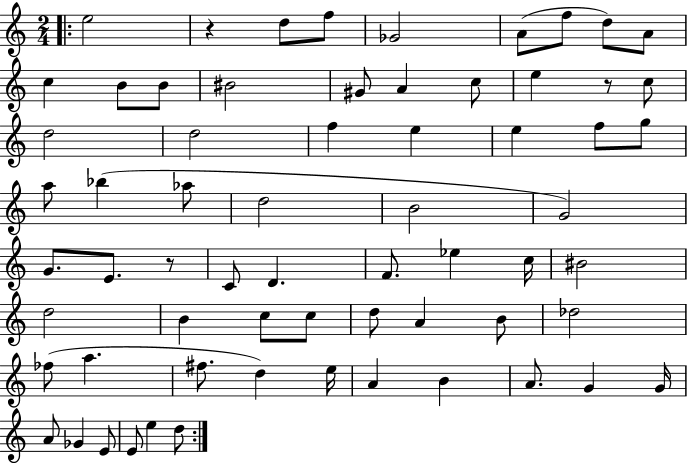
{
  \clef treble
  \numericTimeSignature
  \time 2/4
  \key c \major
  \repeat volta 2 { \bar ".|:" e''2 | r4 d''8 f''8 | ges'2 | a'8( f''8 d''8) a'8 | \break c''4 b'8 b'8 | bis'2 | gis'8 a'4 c''8 | e''4 r8 c''8 | \break d''2 | d''2 | f''4 e''4 | e''4 f''8 g''8 | \break a''8 bes''4( aes''8 | d''2 | b'2 | g'2) | \break g'8. e'8. r8 | c'8 d'4. | f'8. ees''4 c''16 | bis'2 | \break d''2 | b'4 c''8 c''8 | d''8 a'4 b'8 | des''2 | \break fes''8( a''4. | fis''8. d''4) e''16 | a'4 b'4 | a'8. g'4 g'16 | \break a'8 ges'4 e'8 | e'8 e''4 d''8 | }
}